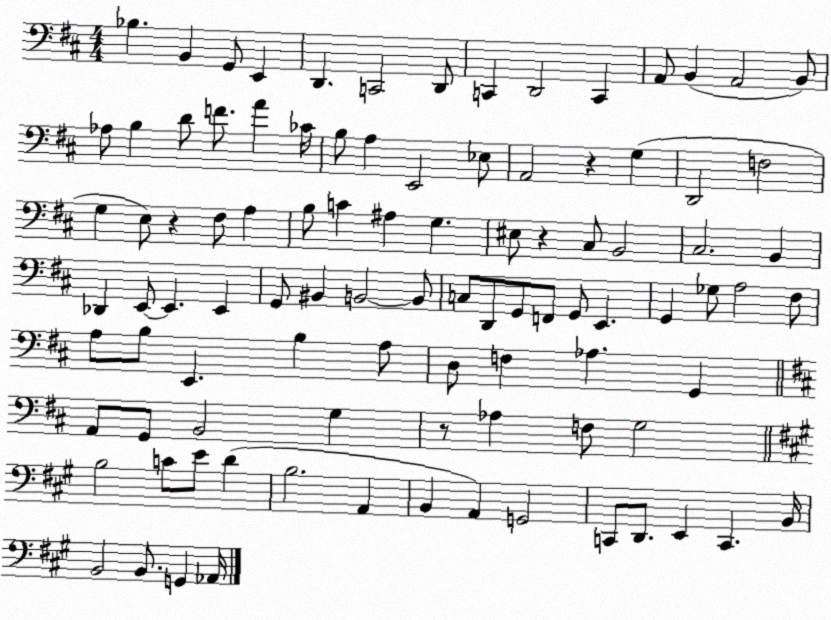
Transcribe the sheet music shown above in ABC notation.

X:1
T:
M:4/4
L:1/8
K:D clef=bass
_B,3 =B,,2 G,, E,,2 | D,,3 =C,,4 D,, | =C,,2 D,,4 =C,,2 | A,, (B,,2 A,,4 B,,) |
_A, B,2 D =F3/2 =A2 _C/2 | B, A,2 E,,4 _E, | A,,4 z2 (G,2 | D,,4 =F,4 |
G,2 E,) z2 F, A,2 | B, =C2 ^A,2 G,3 | ^E, z2 C, B,,4 | C,6 B,,2 |
_D,,2 E,,- E,,3 E,,2 | G,, ^B,,2 =B,,4- =B,, | =C, D,, G,, =F,, G,, E,,3 | G,,2 _G, A,4 F, |
A, B, E,,3 B,2 A, | D, =F,2 _A,3 G,,2 ||
K:D clef=bass
A,, G,, B,,4 G,2 | z _A,2 =F, G,4 ||
K:A clef=bass
B,4 =C E (D2 | B,6 A,,2 | B,,2 A,,2) =G,,4 | =C,, D,,3/2 E,,2 =C,,3 B,,/2 |
B,,4 B,,3/2 =G,,2 _A,,/2 |]